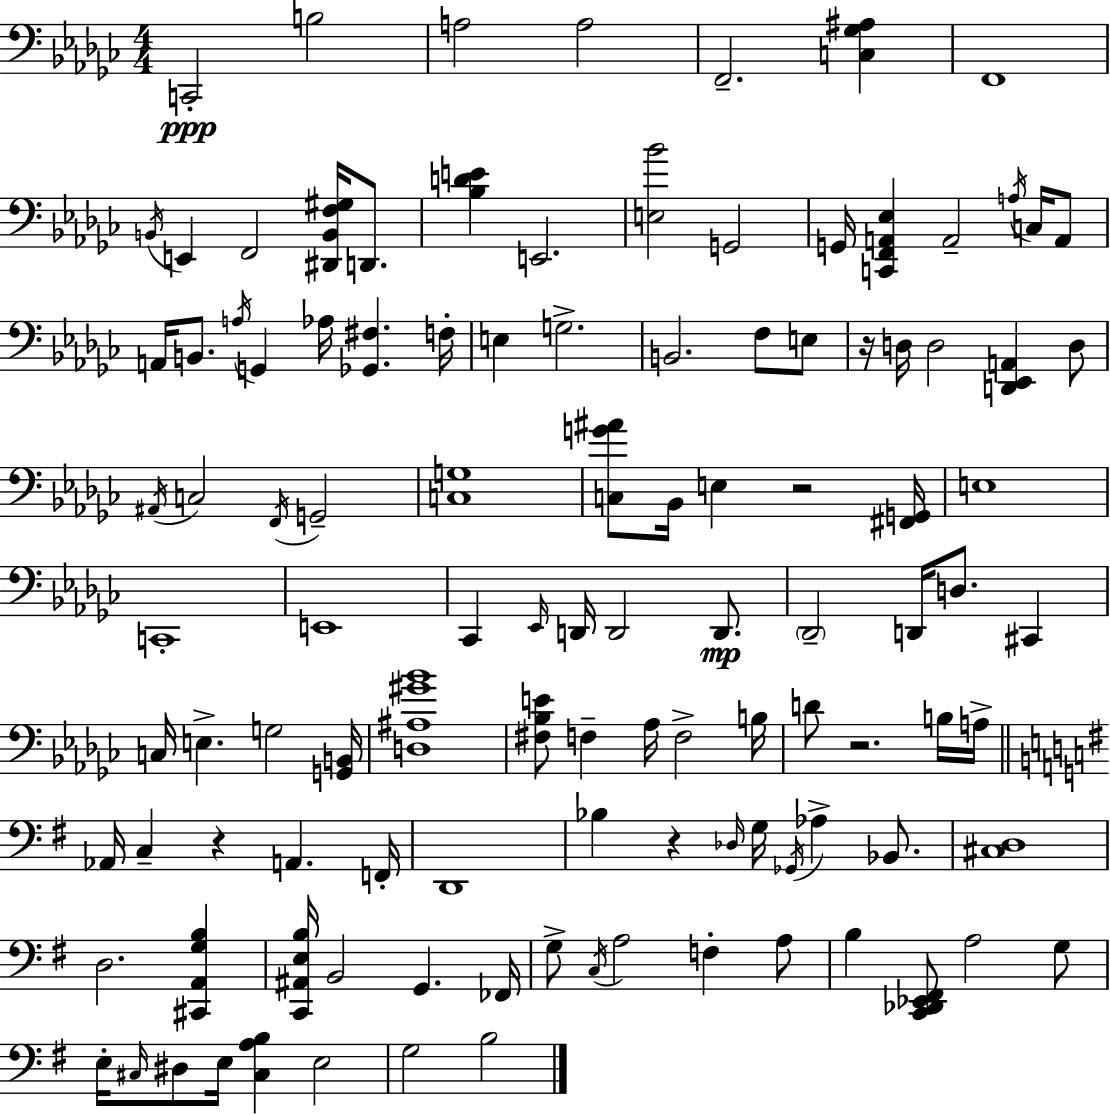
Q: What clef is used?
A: bass